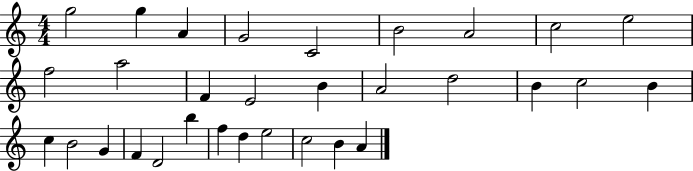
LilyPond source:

{
  \clef treble
  \numericTimeSignature
  \time 4/4
  \key c \major
  g''2 g''4 a'4 | g'2 c'2 | b'2 a'2 | c''2 e''2 | \break f''2 a''2 | f'4 e'2 b'4 | a'2 d''2 | b'4 c''2 b'4 | \break c''4 b'2 g'4 | f'4 d'2 b''4 | f''4 d''4 e''2 | c''2 b'4 a'4 | \break \bar "|."
}